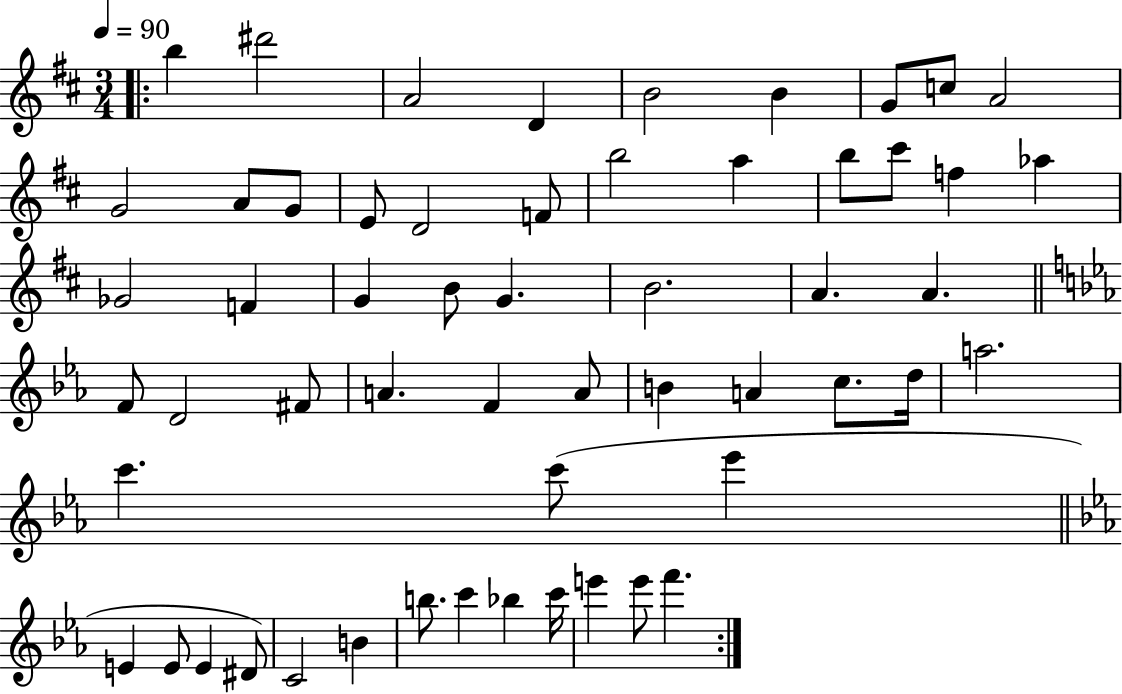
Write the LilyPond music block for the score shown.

{
  \clef treble
  \numericTimeSignature
  \time 3/4
  \key d \major
  \tempo 4 = 90
  \repeat volta 2 { \bar ".|:" b''4 dis'''2 | a'2 d'4 | b'2 b'4 | g'8 c''8 a'2 | \break g'2 a'8 g'8 | e'8 d'2 f'8 | b''2 a''4 | b''8 cis'''8 f''4 aes''4 | \break ges'2 f'4 | g'4 b'8 g'4. | b'2. | a'4. a'4. | \break \bar "||" \break \key ees \major f'8 d'2 fis'8 | a'4. f'4 a'8 | b'4 a'4 c''8. d''16 | a''2. | \break c'''4. c'''8( ees'''4 | \bar "||" \break \key ees \major e'4 e'8 e'4 dis'8) | c'2 b'4 | b''8. c'''4 bes''4 c'''16 | e'''4 e'''8 f'''4. | \break }
}